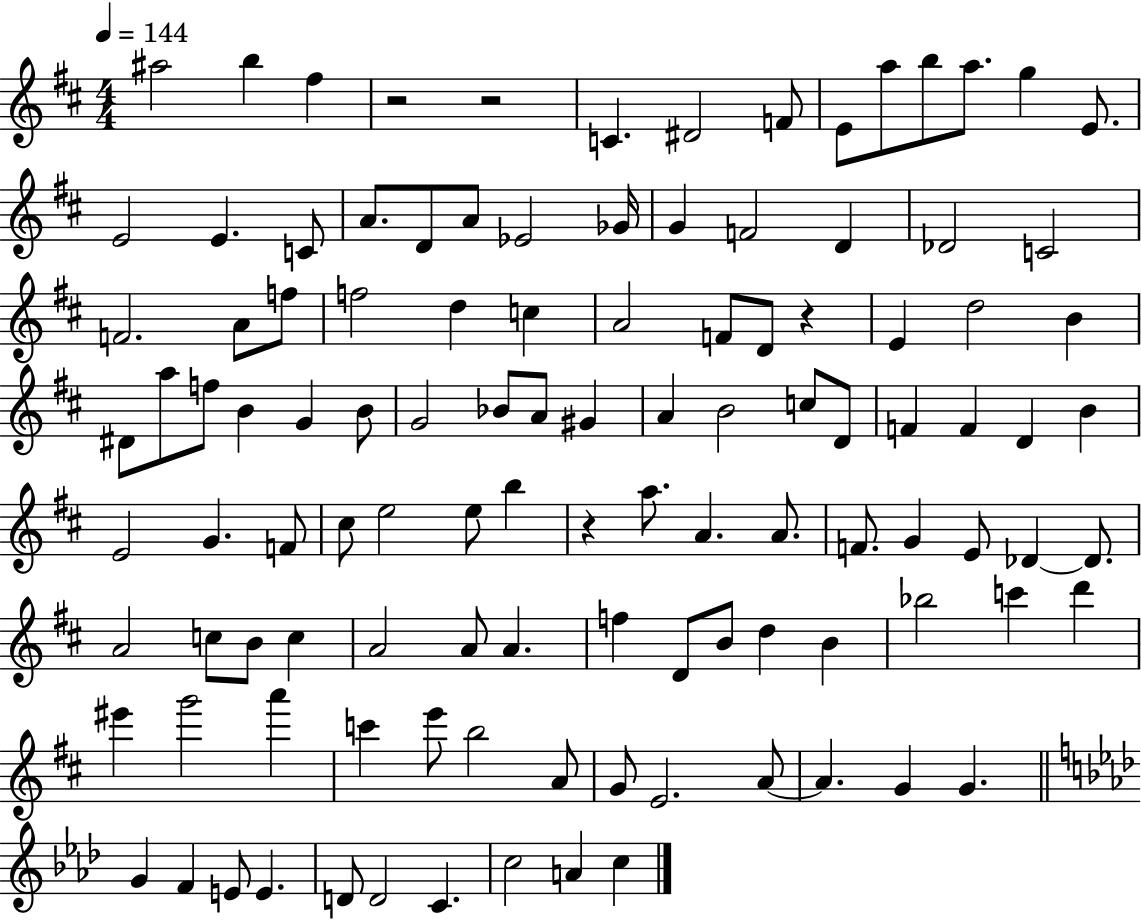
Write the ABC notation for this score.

X:1
T:
M:4/4
L:1/8
Q:1/4=144
K:D
^a4 b2 f2 | z4 z4 | =C3 ^D4 =F | E a b a3/2 g2 E3/2 |
E4 E3 =C | A3/2 D A _E4 _G/2 | G2 =F4 D2 | _D4 =C4 |
=F6 A =f | =f4 d2 =c2 | A4 =F D z2 | E2 d4 B2 |
^D a =f B2 G2 B | G4 _B A ^G2 | A2 B4 =c D | =F2 =F2 D2 B2 |
E4 G3 =F | c e4 e b2 | z2 a3/2 A3 A3/2 | =F3/2 G2 E _D2- _D3/2 |
A4 =c B =c2 | A4 A A3 | =f2 D B d2 B2 | _b4 =c'2 d'2 |
^e'2 g'4 a'2 | =c'2 e' b4 A | G E6 A- | A3 G2 G3 ||
K:Ab
G2 F2 =E =E3 | =D =D4 C3 | c4 =A2 c2 |]